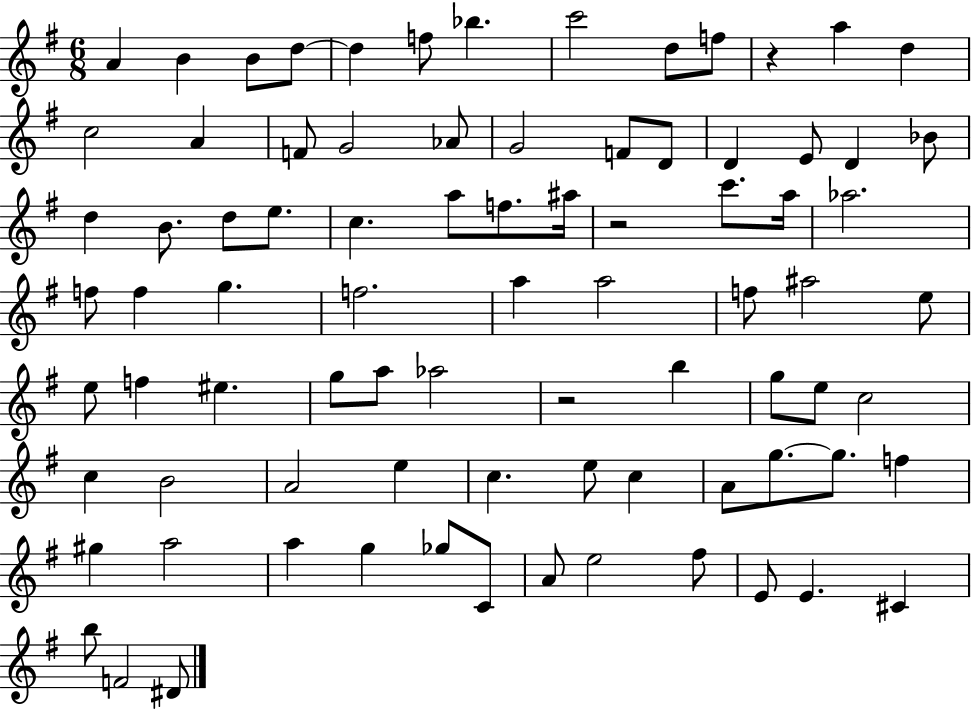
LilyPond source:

{
  \clef treble
  \numericTimeSignature
  \time 6/8
  \key g \major
  a'4 b'4 b'8 d''8~ | d''4 f''8 bes''4. | c'''2 d''8 f''8 | r4 a''4 d''4 | \break c''2 a'4 | f'8 g'2 aes'8 | g'2 f'8 d'8 | d'4 e'8 d'4 bes'8 | \break d''4 b'8. d''8 e''8. | c''4. a''8 f''8. ais''16 | r2 c'''8. a''16 | aes''2. | \break f''8 f''4 g''4. | f''2. | a''4 a''2 | f''8 ais''2 e''8 | \break e''8 f''4 eis''4. | g''8 a''8 aes''2 | r2 b''4 | g''8 e''8 c''2 | \break c''4 b'2 | a'2 e''4 | c''4. e''8 c''4 | a'8 g''8.~ g''8. f''4 | \break gis''4 a''2 | a''4 g''4 ges''8 c'8 | a'8 e''2 fis''8 | e'8 e'4. cis'4 | \break b''8 f'2 dis'8 | \bar "|."
}